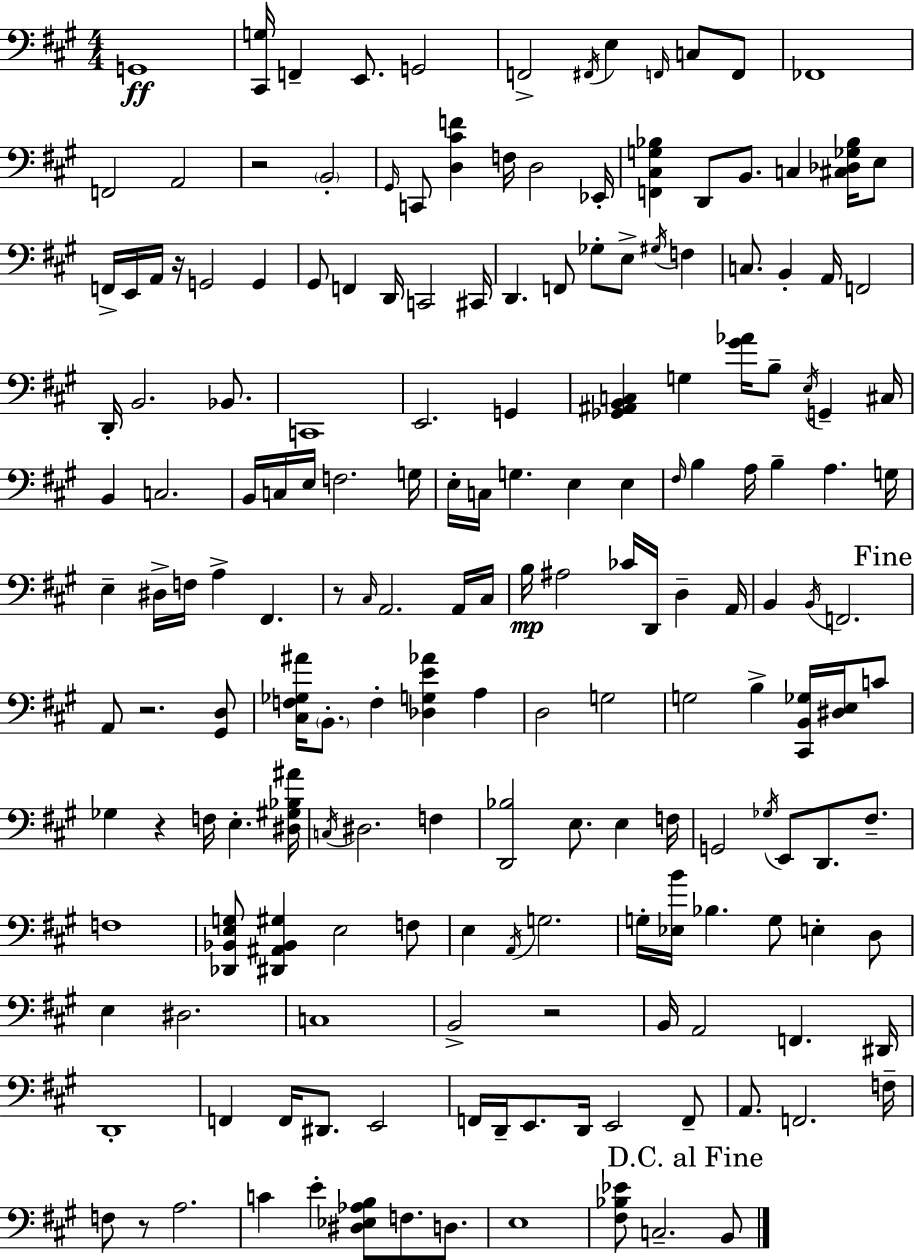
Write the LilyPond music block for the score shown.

{
  \clef bass
  \numericTimeSignature
  \time 4/4
  \key a \major
  g,1\ff | <cis, g>16 f,4-- e,8. g,2 | f,2-> \acciaccatura { fis,16 } e4 \grace { f,16 } c8 f,8 | fes,1 | \break f,2 a,2 | r2 \parenthesize b,2-. | \grace { gis,16 } c,8 <d cis' f'>4 f16 d2 ees,16-. | <f, cis g bes>4 d,8 b,8. c4 <cis des ges bes>16 e8 | \break f,16-> e,16 a,16 r16 g,2 g,4 | gis,8 f,4 d,16 c,2 cis,16 | d,4. f,8 ges8-. e8-> \acciaccatura { gis16 } f4 | c8. b,4-. a,16 f,2 | \break d,16-. b,2. bes,8. | c,1 | e,2. g,4 | <ges, ais, b, c>4 g4 <gis' aes'>16 b8-- \acciaccatura { e16 } g,4-- cis16 | \break b,4 c2. | b,16 c16 e16 f2. g16 | e16-. c16 g4. e4 e4 | \grace { fis16 } b4 a16 b4-- a4. g16 | \break e4-- dis16-> f16 a4-> fis,4. | r8 \grace { cis16 } a,2. a,16 cis16 | b16\mp ais2 ces'16 d,16 d4-- a,16 | b,4 \acciaccatura { b,16 } f,2. | \break \once \override Score.RehearsalMark.break-visibility = #begin-of-line-invisible \once \override Score.RehearsalMark.self-alignment-X = #RIGHT \mark "Fine" a,8 r2. <gis, d>8 | <cis f ges ais'>16 \parenthesize b,8.-. f4-. <des g e' aes'>4 a4 | d2 g2 | g2 b4-> <cis, b, ges>16 <dis e>16 c'8 | \break ges4 r4 f16 e4.-. <dis gis bes ais'>16 | \acciaccatura { c16 } dis2. f4 | <d, bes>2 e8. e4 f16 | g,2 \acciaccatura { ges16 } e,8 d,8. fis8.-- | \break f1 | <des, bes, e g>8 <dis, ais, bes, gis>4 e2 f8 | e4 \acciaccatura { a,16 } g2. | g16-. <ees b'>16 bes4. g8 e4-. d8 | \break e4 dis2. | c1 | b,2-> r2 | b,16 a,2 f,4. dis,16 | \break d,1-. | f,4 f,16 dis,8. e,2 | f,16 d,16-- e,8. d,16 e,2 f,8-- | a,8. f,2. f16-- | \break f8 r8 a2. | c'4 e'4-. <dis ees aes b>8 f8. d8. | e1 | <fis bes ees'>8 c2.-- b,8 | \break \once \override Score.RehearsalMark.break-visibility = #begin-of-line-invisible \once \override Score.RehearsalMark.self-alignment-X = #RIGHT \mark "D.C. al Fine" \bar "|."
}